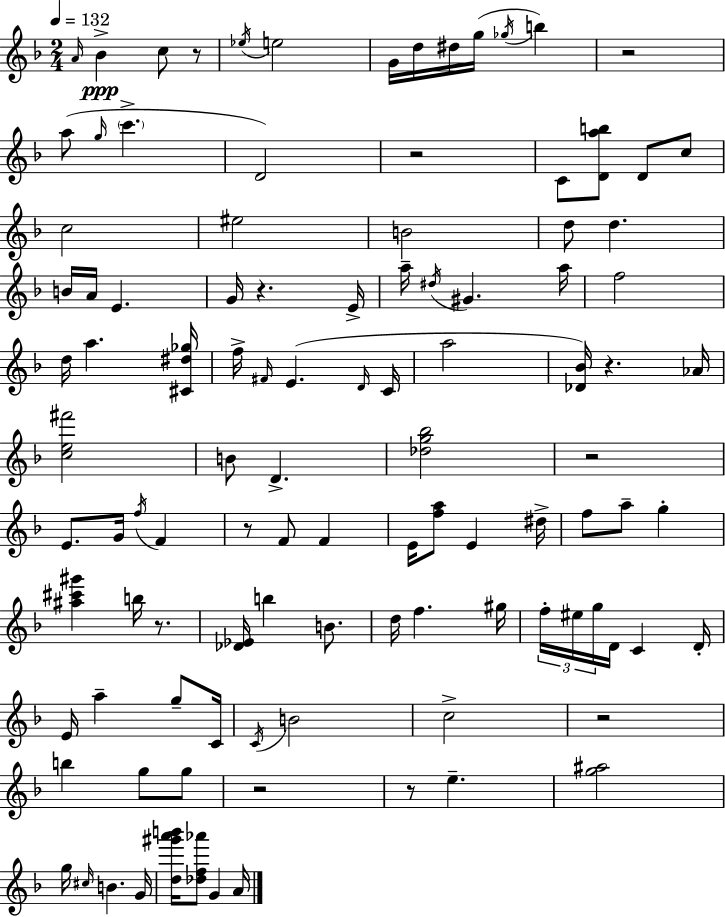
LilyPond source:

{
  \clef treble
  \numericTimeSignature
  \time 2/4
  \key d \minor
  \tempo 4 = 132
  \grace { a'16 }\ppp bes'4-> c''8 r8 | \acciaccatura { ees''16 } e''2 | g'16 d''16 dis''16 g''16( \acciaccatura { ges''16 } b''4) | r2 | \break a''8( \grace { g''16 } \parenthesize c'''4.-> | d'2) | r2 | c'8 <d' a'' b''>8 d'8 c''8 | \break c''2 | eis''2 | b'2 | d''8 d''4. | \break b'16 a'16 e'4. | g'16 r4. e'16-> | a''16-- \acciaccatura { dis''16 } gis'4. a''16 | f''2 | \break d''16 a''4. <cis' dis'' ges''>16 | f''16-> \grace { fis'16 }( e'4. \grace { d'16 } c'16 | a''2 | <des' bes'>16) r4. aes'16 | \break <c'' e'' fis'''>2 | b'8 d'4.-> | <des'' g'' bes''>2 | r2 | \break e'8. g'16 \acciaccatura { f''16 } f'4 | r8 f'8 f'4 | e'16 <f'' a''>8 e'4 dis''16-> | f''8 a''8-- g''4-. | \break <ais'' cis''' gis'''>4 b''16 r8. | <des' ees'>16 b''4 b'8. | d''16 f''4. gis''16 | \tuplet 3/2 { f''16-. eis''16 g''16 } d'16 c'4 d'16-. | \break e'16 a''4-- g''8-- c'16 | \acciaccatura { c'16 } b'2 | c''2-> | r2 | \break b''4 g''8 g''8 | r2 | r8 e''4.-- | <g'' ais''>2 | \break g''16 \grace { cis''16 } b'4. g'16 | <d'' gis''' a''' b'''>16 <des'' f'' aes'''>8 g'4 a'16 | \bar "|."
}